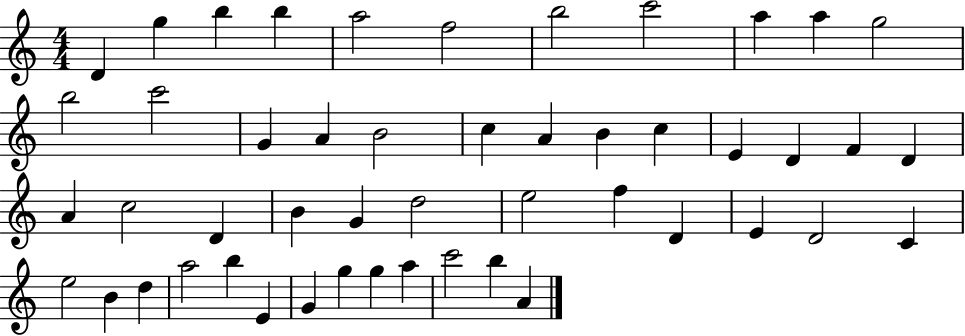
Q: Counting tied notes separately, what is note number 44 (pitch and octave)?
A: G5